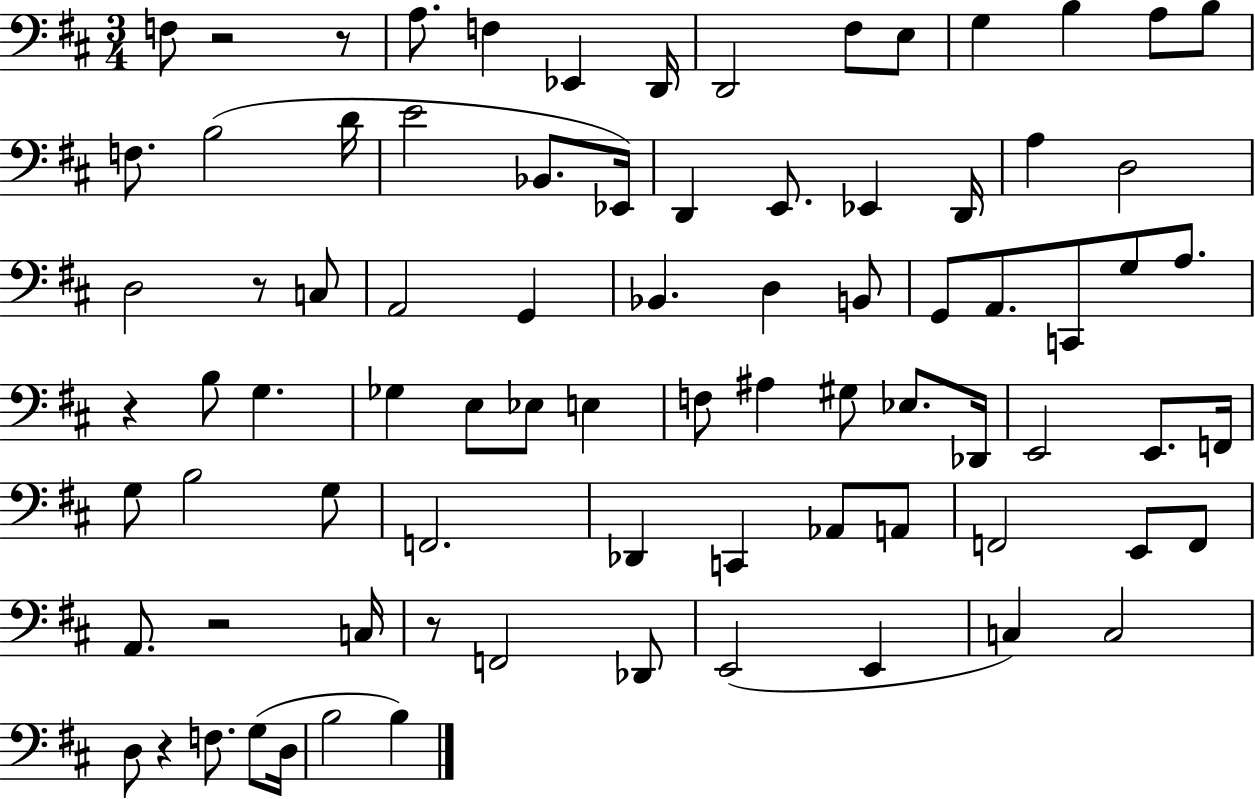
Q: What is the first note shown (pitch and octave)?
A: F3